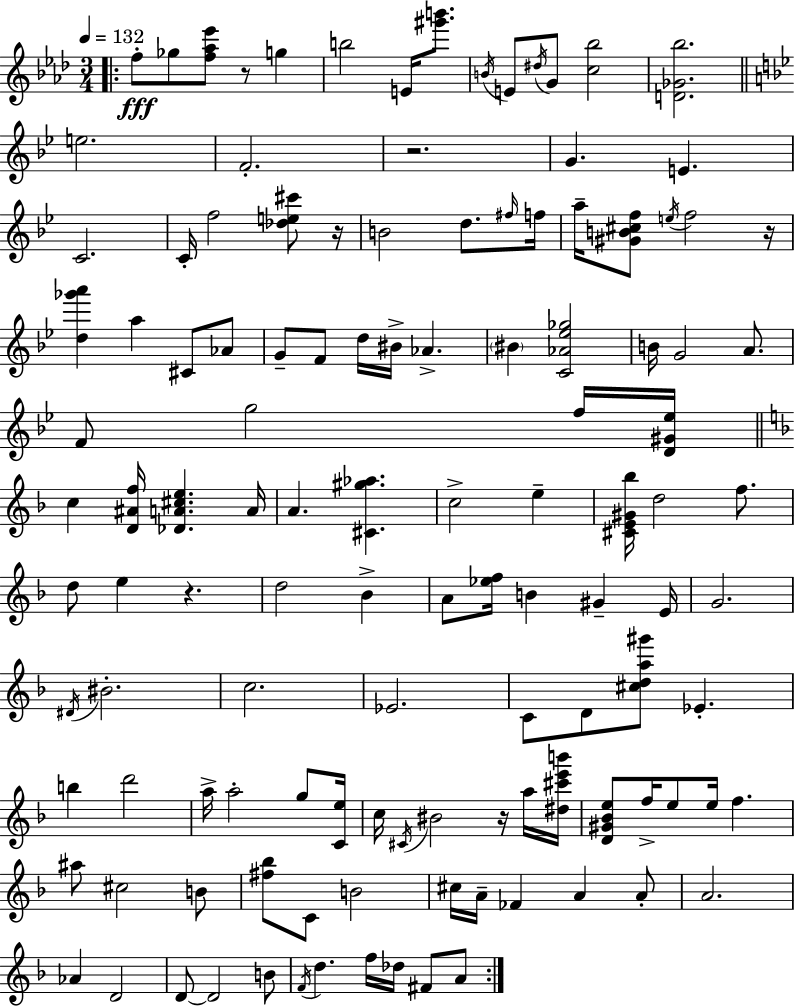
{
  \clef treble
  \numericTimeSignature
  \time 3/4
  \key aes \major
  \tempo 4 = 132
  \repeat volta 2 { \bar ".|:" f''8-.\fff ges''8 <f'' aes'' ees'''>8 r8 g''4 | b''2 e'16 <gis''' b'''>8. | \acciaccatura { b'16 } e'8 \acciaccatura { dis''16 } g'8 <c'' bes''>2 | <d' ges' bes''>2. | \break \bar "||" \break \key bes \major e''2. | f'2.-. | r2. | g'4. e'4. | \break c'2. | c'16-. f''2 <des'' e'' cis'''>8 r16 | b'2 d''8. \grace { fis''16 } f''16 | a''16-- <gis' b' cis'' f''>8 \acciaccatura { e''16 } f''2 r16 | \break <d'' ges''' a'''>4 a''4 cis'8 aes'8 | g'8-- f'8 d''16 bis'16-> aes'4.-> | \parenthesize bis'4 <c' aes' ees'' ges''>2 | b'16 g'2 a'8. | \break f'8 g''2 f''16 <d' gis' ees''>16 | \bar "||" \break \key f \major c''4 <d' ais' f''>16 <des' a' cis'' e''>4. a'16 | a'4. <cis' gis'' aes''>4. | c''2-> e''4-- | <cis' e' gis' bes''>16 d''2 f''8. | \break d''8 e''4 r4. | d''2 bes'4-> | a'8 <ees'' f''>16 b'4 gis'4-- e'16 | g'2. | \break \acciaccatura { dis'16 } bis'2.-. | c''2. | ees'2. | c'8 d'8 <cis'' d'' a'' gis'''>8 ees'4.-. | \break b''4 d'''2 | a''16-> a''2-. g''8 <c' e''>16 | c''16 \acciaccatura { cis'16 } bis'2 r16 a''16 <dis'' cis''' e''' b'''>16 | <d' gis' bes' e''>8 f''16-> e''8 e''16 f''4. | \break ais''8 cis''2 b'8 | <fis'' bes''>8 c'8 b'2 | cis''16 a'16-- fes'4 a'4 a'8-. | a'2. | \break aes'4 d'2 | d'8~ d'2 b'8 | \acciaccatura { f'16 } d''4. f''16 des''16 fis'8 a'8 | }
}